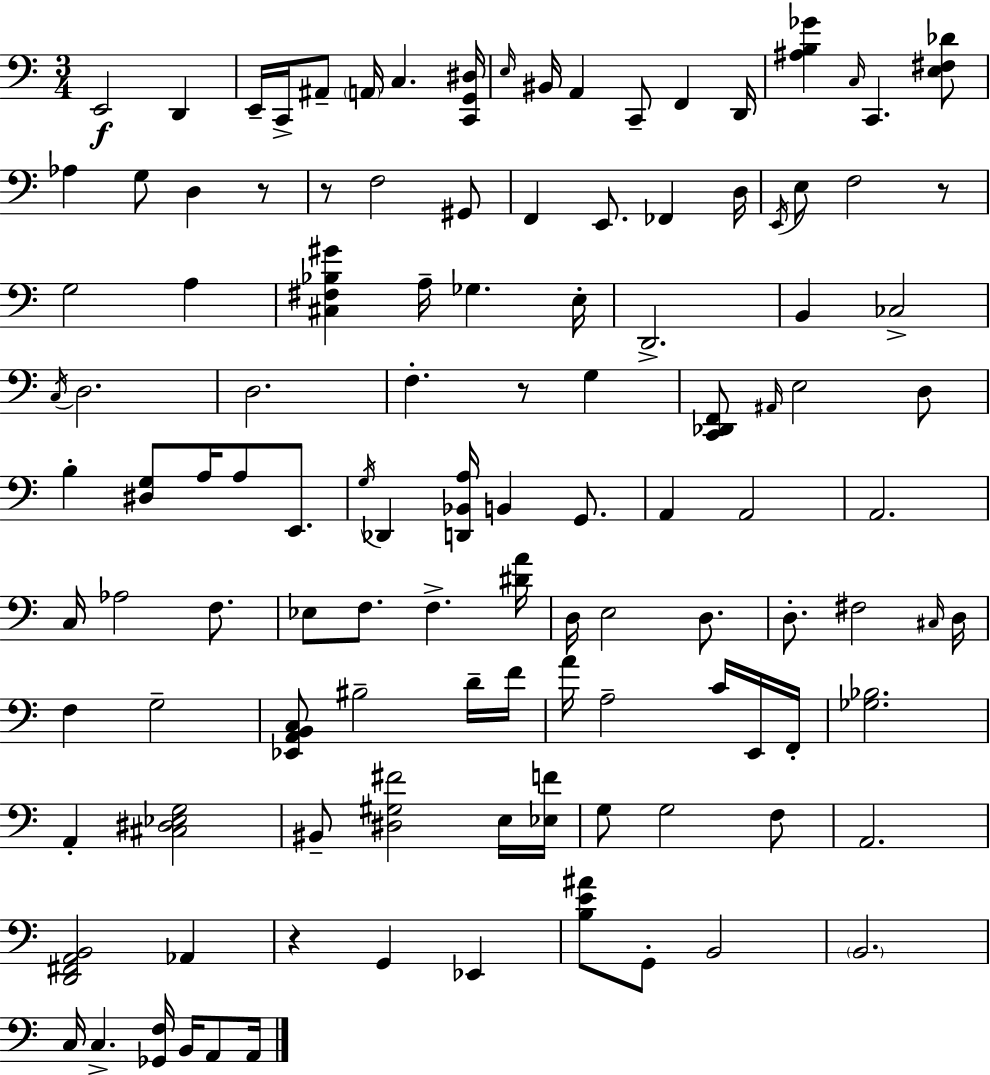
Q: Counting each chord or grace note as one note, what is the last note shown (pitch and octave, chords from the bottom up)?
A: A2